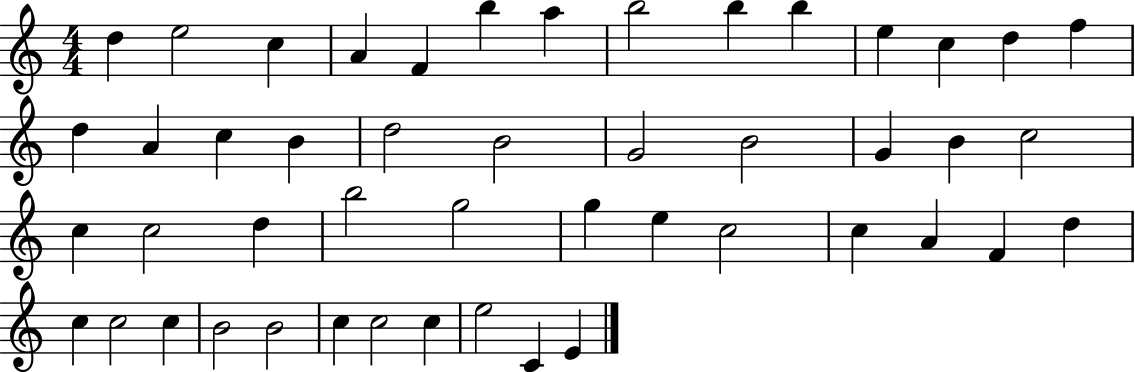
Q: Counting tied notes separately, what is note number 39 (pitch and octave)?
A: C5